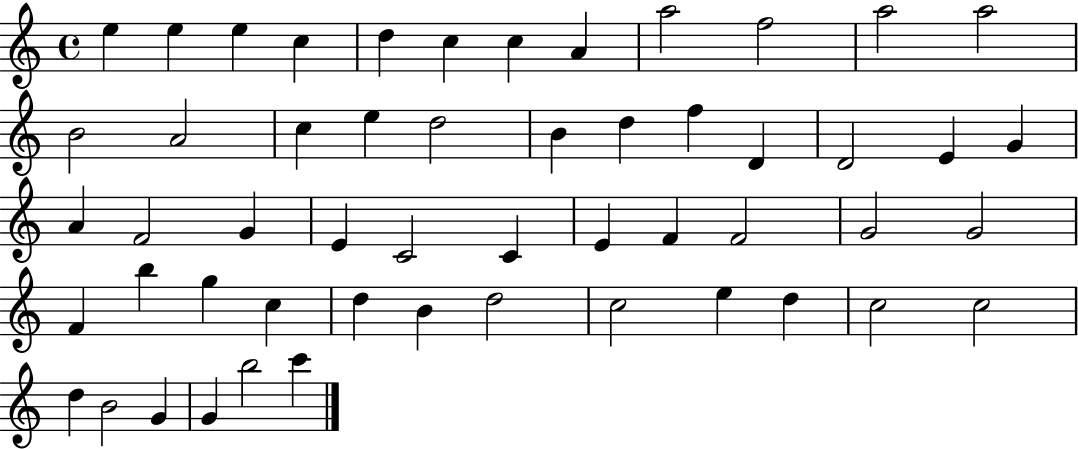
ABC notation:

X:1
T:
M:C
L:1/8
K:C
e2 e2 e2 c2 | d2 c2 c2 A2 | a4 f4 | a4 a4 |
B4 A4 | c2 e2 d4 | B2 d2 f2 D2 | D4 E2 G2 |
A2 F4 G2 | E2 C4 C2 | E2 F2 F4 | G4 G4 |
F2 b2 g2 c2 | d2 B2 d4 | c4 e2 d2 | c4 c4 |
d2 B4 G2 | G2 b4 c'2 |]